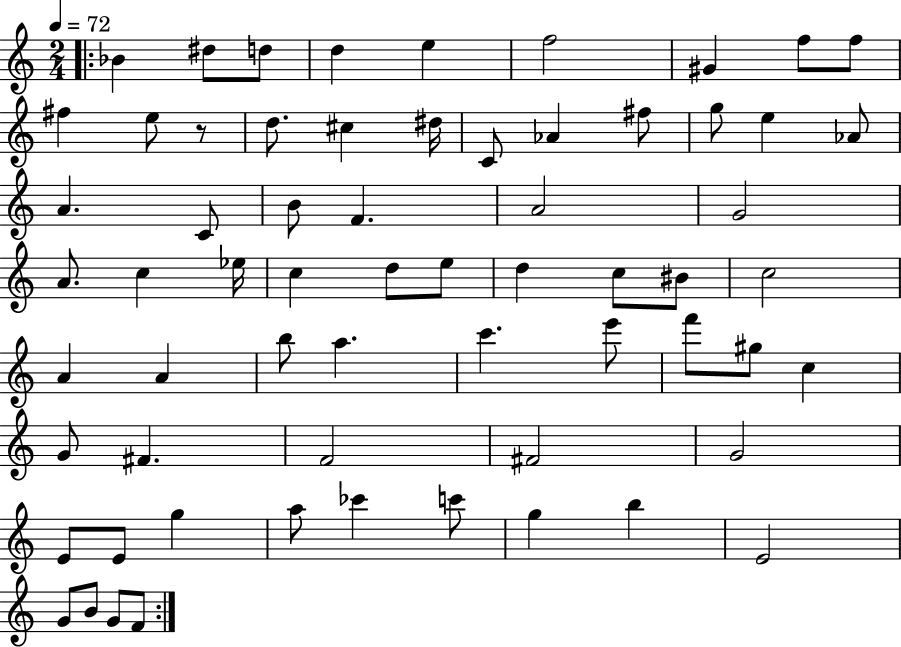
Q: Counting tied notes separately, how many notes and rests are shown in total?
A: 64